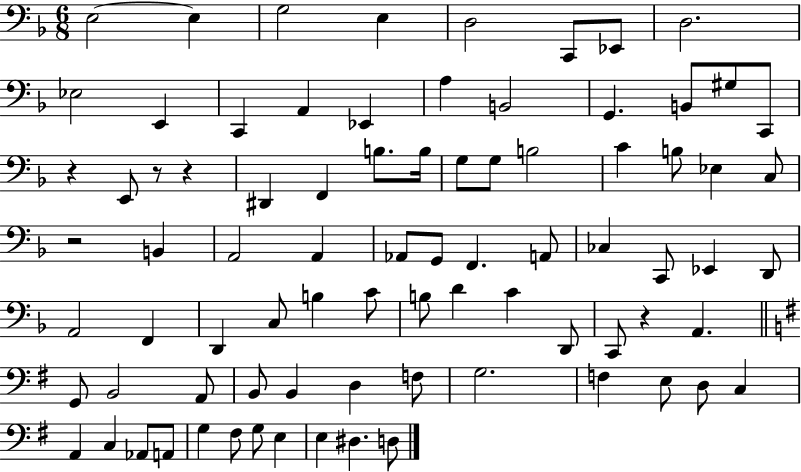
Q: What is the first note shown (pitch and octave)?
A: E3